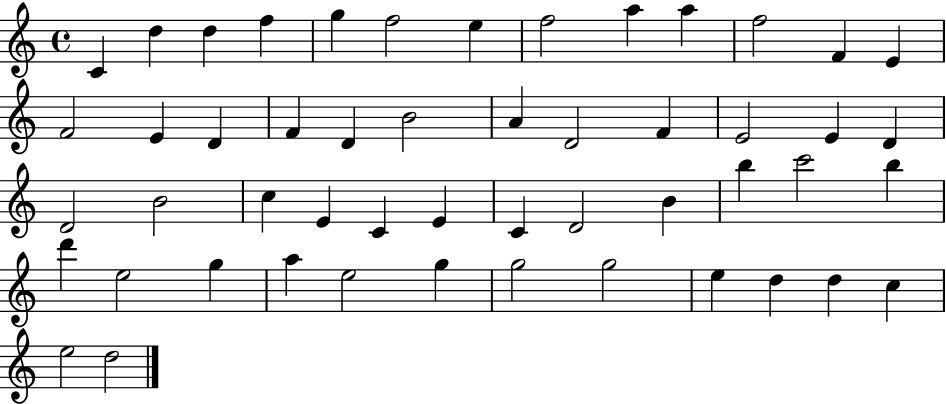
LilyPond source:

{
  \clef treble
  \time 4/4
  \defaultTimeSignature
  \key c \major
  c'4 d''4 d''4 f''4 | g''4 f''2 e''4 | f''2 a''4 a''4 | f''2 f'4 e'4 | \break f'2 e'4 d'4 | f'4 d'4 b'2 | a'4 d'2 f'4 | e'2 e'4 d'4 | \break d'2 b'2 | c''4 e'4 c'4 e'4 | c'4 d'2 b'4 | b''4 c'''2 b''4 | \break d'''4 e''2 g''4 | a''4 e''2 g''4 | g''2 g''2 | e''4 d''4 d''4 c''4 | \break e''2 d''2 | \bar "|."
}